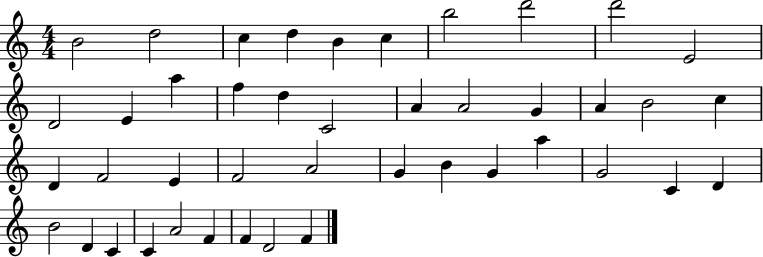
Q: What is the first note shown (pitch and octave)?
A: B4